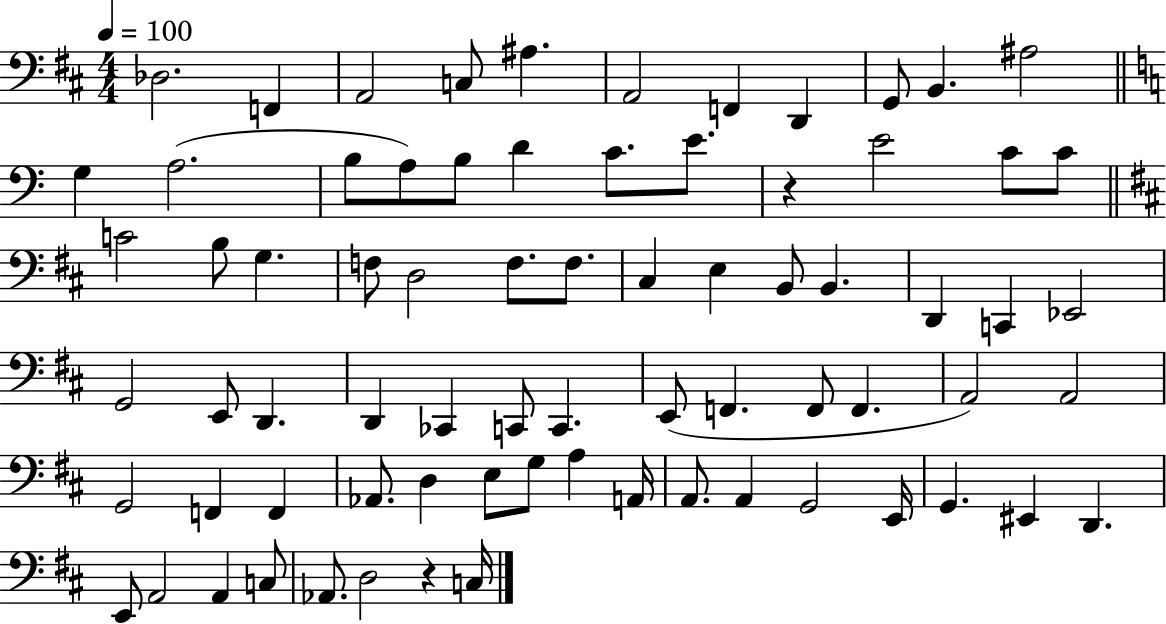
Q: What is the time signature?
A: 4/4